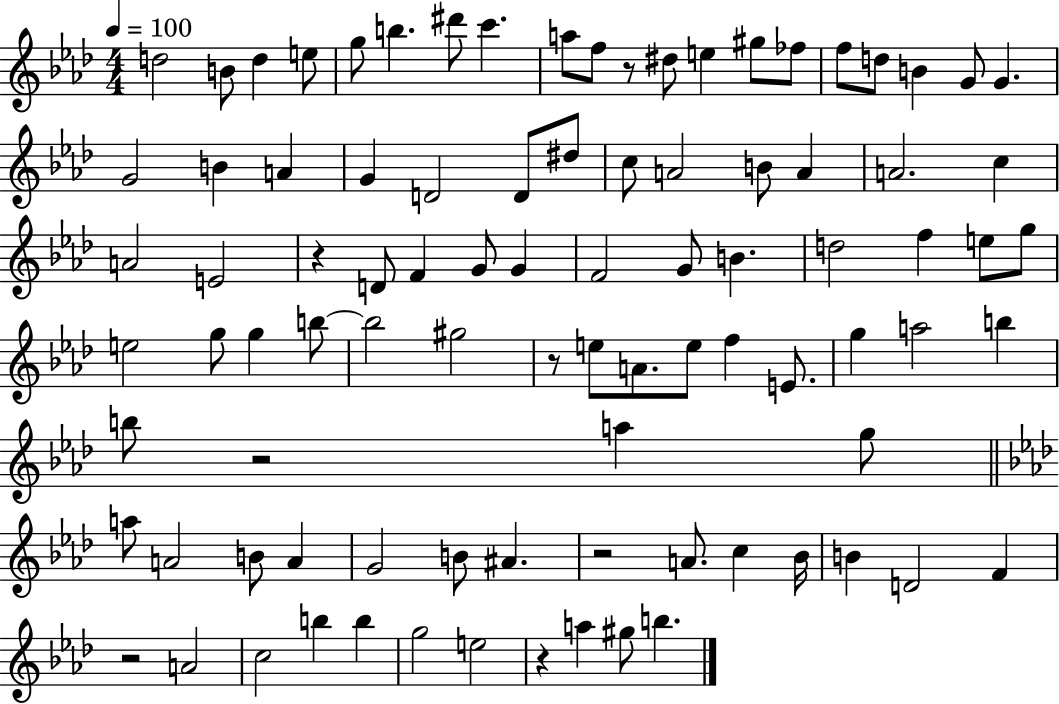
D5/h B4/e D5/q E5/e G5/e B5/q. D#6/e C6/q. A5/e F5/e R/e D#5/e E5/q G#5/e Fb5/e F5/e D5/e B4/q G4/e G4/q. G4/h B4/q A4/q G4/q D4/h D4/e D#5/e C5/e A4/h B4/e A4/q A4/h. C5/q A4/h E4/h R/q D4/e F4/q G4/e G4/q F4/h G4/e B4/q. D5/h F5/q E5/e G5/e E5/h G5/e G5/q B5/e B5/h G#5/h R/e E5/e A4/e. E5/e F5/q E4/e. G5/q A5/h B5/q B5/e R/h A5/q G5/e A5/e A4/h B4/e A4/q G4/h B4/e A#4/q. R/h A4/e. C5/q Bb4/s B4/q D4/h F4/q R/h A4/h C5/h B5/q B5/q G5/h E5/h R/q A5/q G#5/e B5/q.